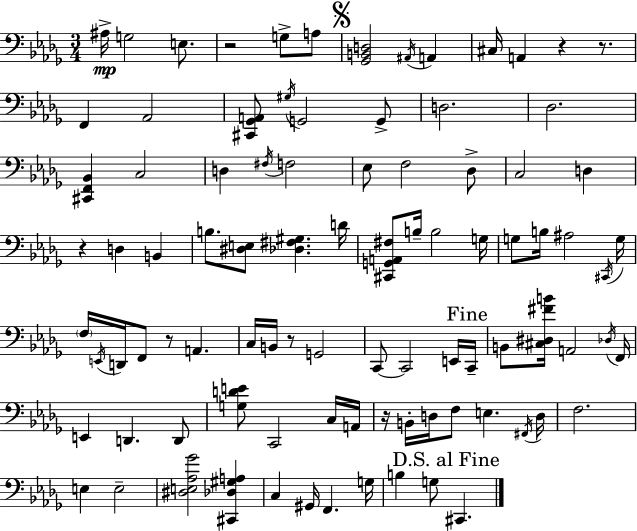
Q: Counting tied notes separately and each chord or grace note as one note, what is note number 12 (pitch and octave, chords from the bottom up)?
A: Ab2